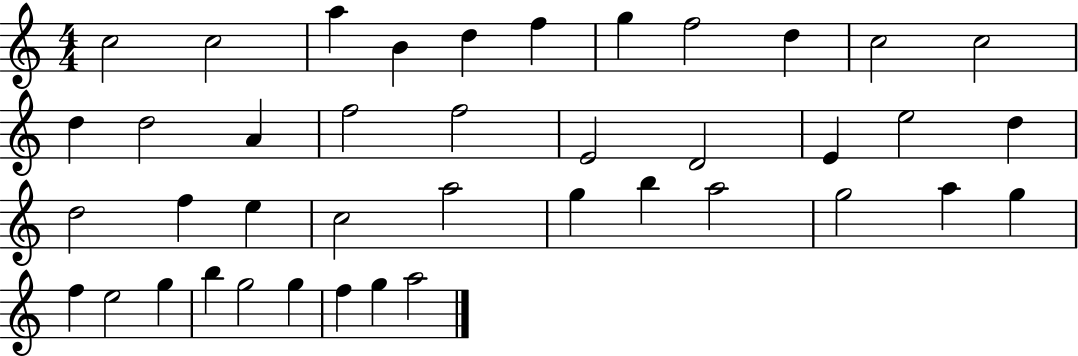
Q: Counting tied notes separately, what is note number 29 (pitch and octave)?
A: A5